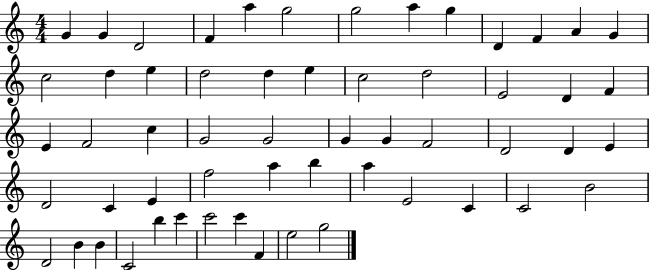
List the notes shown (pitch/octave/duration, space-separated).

G4/q G4/q D4/h F4/q A5/q G5/h G5/h A5/q G5/q D4/q F4/q A4/q G4/q C5/h D5/q E5/q D5/h D5/q E5/q C5/h D5/h E4/h D4/q F4/q E4/q F4/h C5/q G4/h G4/h G4/q G4/q F4/h D4/h D4/q E4/q D4/h C4/q E4/q F5/h A5/q B5/q A5/q E4/h C4/q C4/h B4/h D4/h B4/q B4/q C4/h B5/q C6/q C6/h C6/q F4/q E5/h G5/h